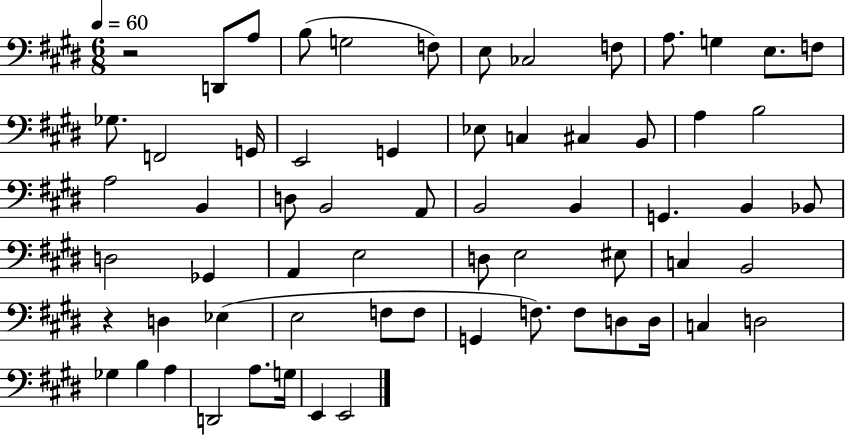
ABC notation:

X:1
T:
M:6/8
L:1/8
Q:1/4=60
K:E clef=bass
z4 =D,, A, | (B, =G,4 =F,) | E, _C,4 =F, | A,3/2 =G,2 E,3/2 =F, |
_G,3/2 =F,,4 =G,,/2 | E,,4 =G,,2 | _E, =C,2 ^C,2 B,, | A,2 B,4 |
A,4 B,,2 | =D, B,,4 A,, | B,,4 B,,2 | =G,,3 B,,2 _B,, |
=D,4 _G,,2 | A,,2 E,4 | =D, E,4 ^E, | =C,2 B,,4 |
z2 =D,2 (_E,2 | E,4 =F, =F, | =G,,2 =F,3/2) =F, =D, =D,/2 | =C,2 =D,4 |
_G,2 B,2 A,2 | =D,,4 A,3/2 =G,/2 | E,,2 E,,4 |]